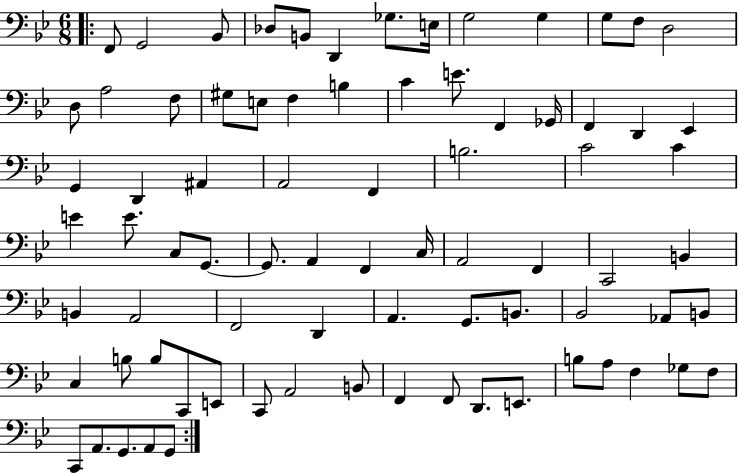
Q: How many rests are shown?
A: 0